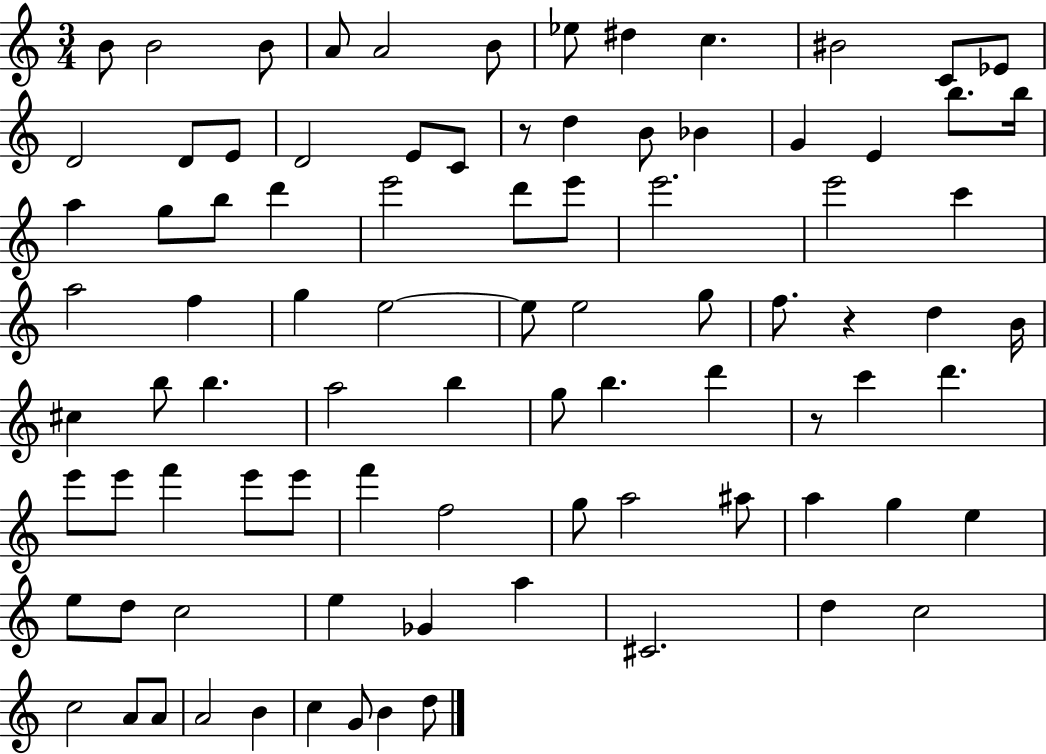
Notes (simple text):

B4/e B4/h B4/e A4/e A4/h B4/e Eb5/e D#5/q C5/q. B#4/h C4/e Eb4/e D4/h D4/e E4/e D4/h E4/e C4/e R/e D5/q B4/e Bb4/q G4/q E4/q B5/e. B5/s A5/q G5/e B5/e D6/q E6/h D6/e E6/e E6/h. E6/h C6/q A5/h F5/q G5/q E5/h E5/e E5/h G5/e F5/e. R/q D5/q B4/s C#5/q B5/e B5/q. A5/h B5/q G5/e B5/q. D6/q R/e C6/q D6/q. E6/e E6/e F6/q E6/e E6/e F6/q F5/h G5/e A5/h A#5/e A5/q G5/q E5/q E5/e D5/e C5/h E5/q Gb4/q A5/q C#4/h. D5/q C5/h C5/h A4/e A4/e A4/h B4/q C5/q G4/e B4/q D5/e